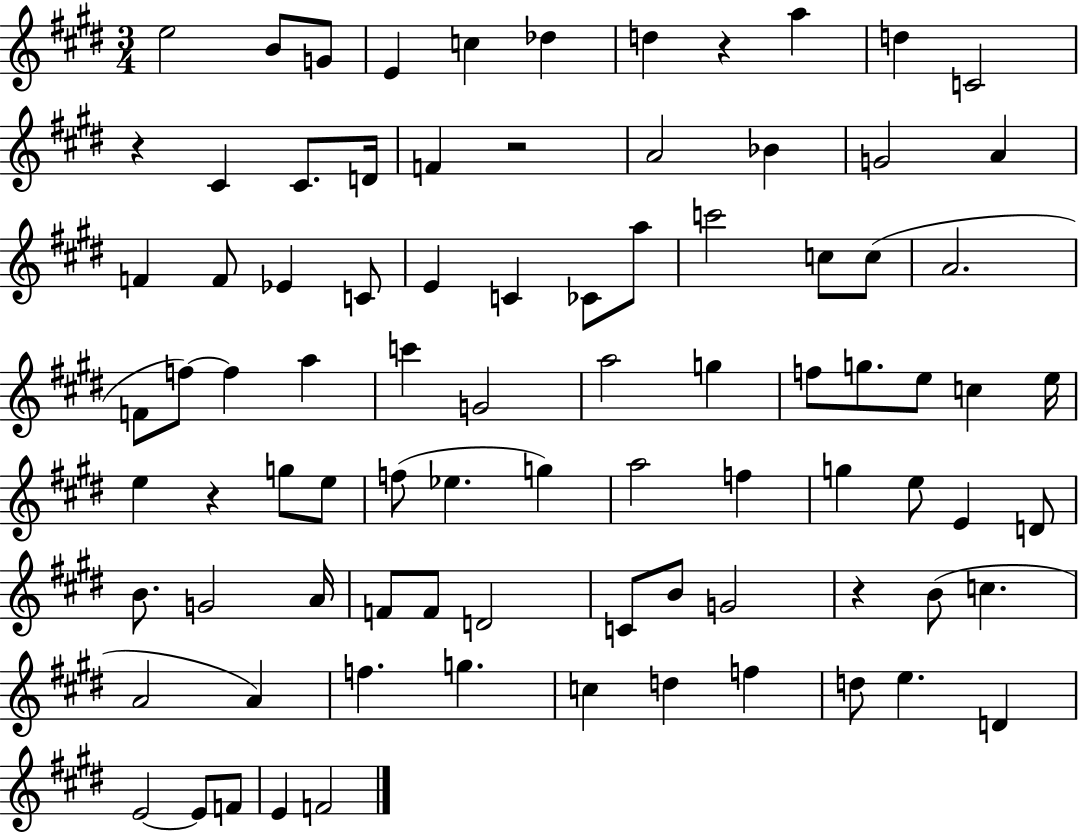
X:1
T:
M:3/4
L:1/8
K:E
e4 B =G | E2 =c2 _d2 | =d2 z2 a2 | =d2 =C4 |
z2 C2 C3/2 =D/2 | =F2 z4 | A4 _B2 | =G4 A2 |
=F2 =F _E2 =C | E2 =C2 _C a | =c'4 =c (=c | A6 |
=F =f-) =f2 a2 | =c'2 =G4 | a4 =g2 | =f =g3/2 e =c2 e/2 |
e2 z2 =g e | (=f _e3 =g2) | a4 =f2 | =g2 e E2 =D |
B3/2 =G4 A/2 | =F =F =D4 | =C B =G4 | z2 (B =c3 |
A4 A2) | =f3 =g3 | =c2 =d2 =f2 | =d e3 =D2 |
E4- E =F | E2 =F4 |]